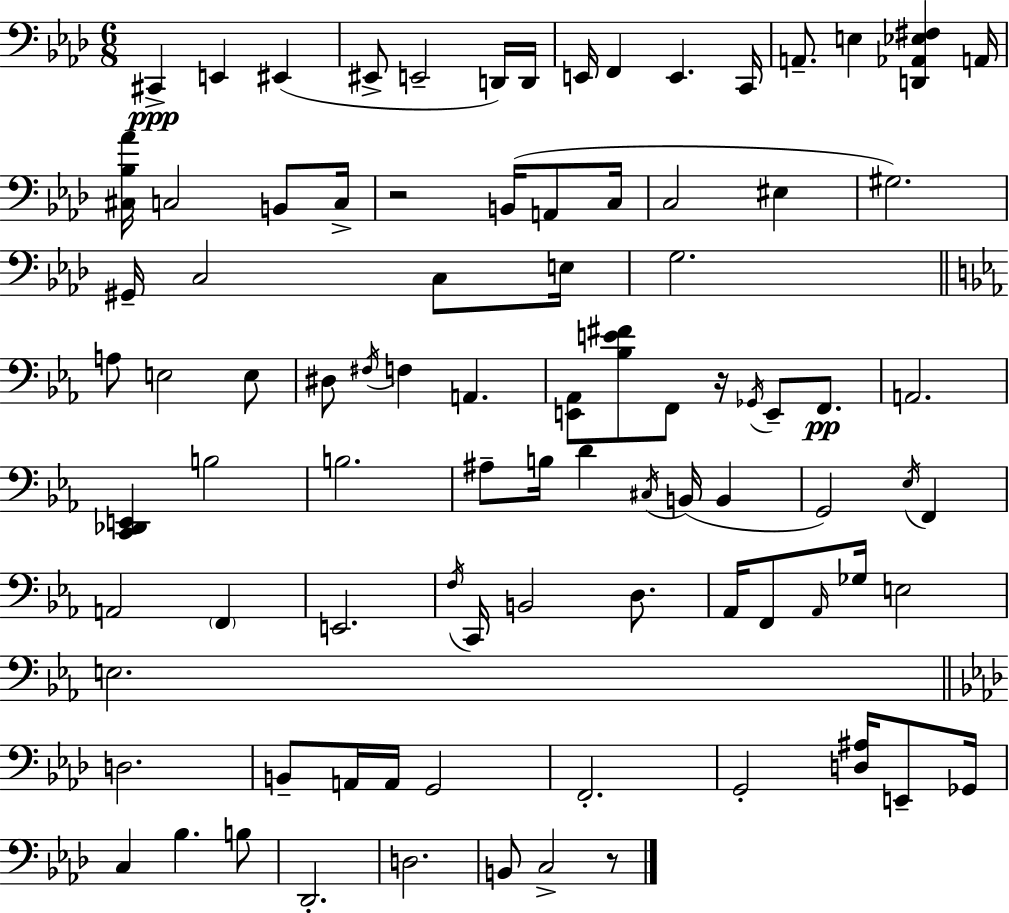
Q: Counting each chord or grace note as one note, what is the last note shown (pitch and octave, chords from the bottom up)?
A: C3